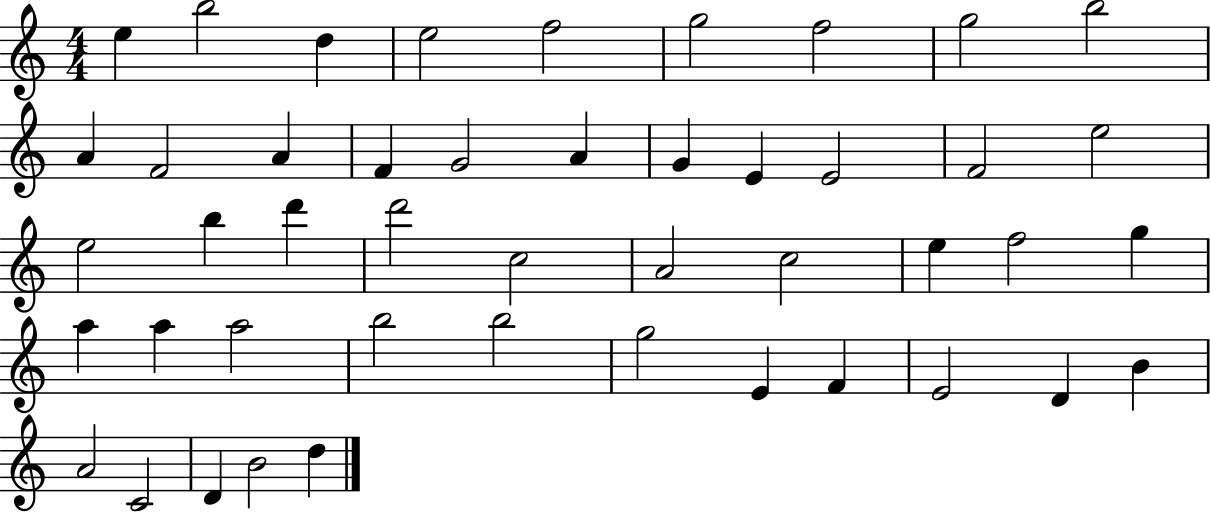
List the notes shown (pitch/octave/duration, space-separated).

E5/q B5/h D5/q E5/h F5/h G5/h F5/h G5/h B5/h A4/q F4/h A4/q F4/q G4/h A4/q G4/q E4/q E4/h F4/h E5/h E5/h B5/q D6/q D6/h C5/h A4/h C5/h E5/q F5/h G5/q A5/q A5/q A5/h B5/h B5/h G5/h E4/q F4/q E4/h D4/q B4/q A4/h C4/h D4/q B4/h D5/q